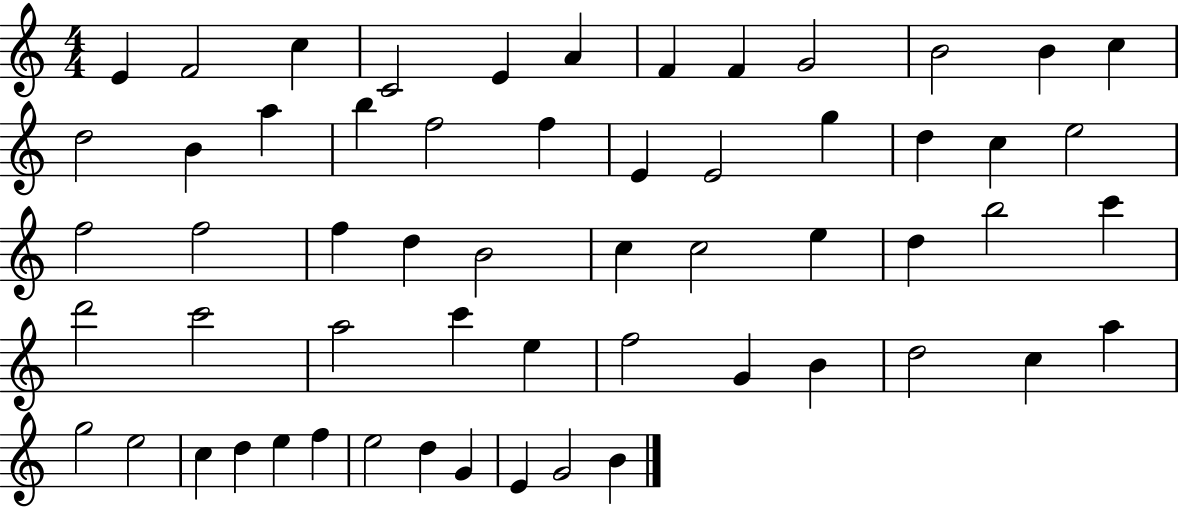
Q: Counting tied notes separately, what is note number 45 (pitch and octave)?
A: C5